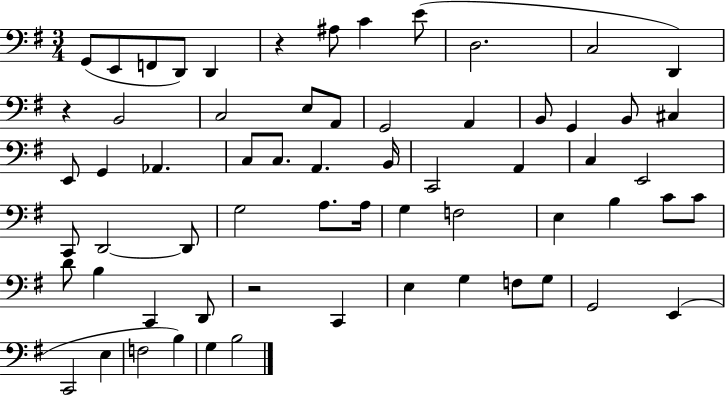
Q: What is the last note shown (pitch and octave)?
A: B3